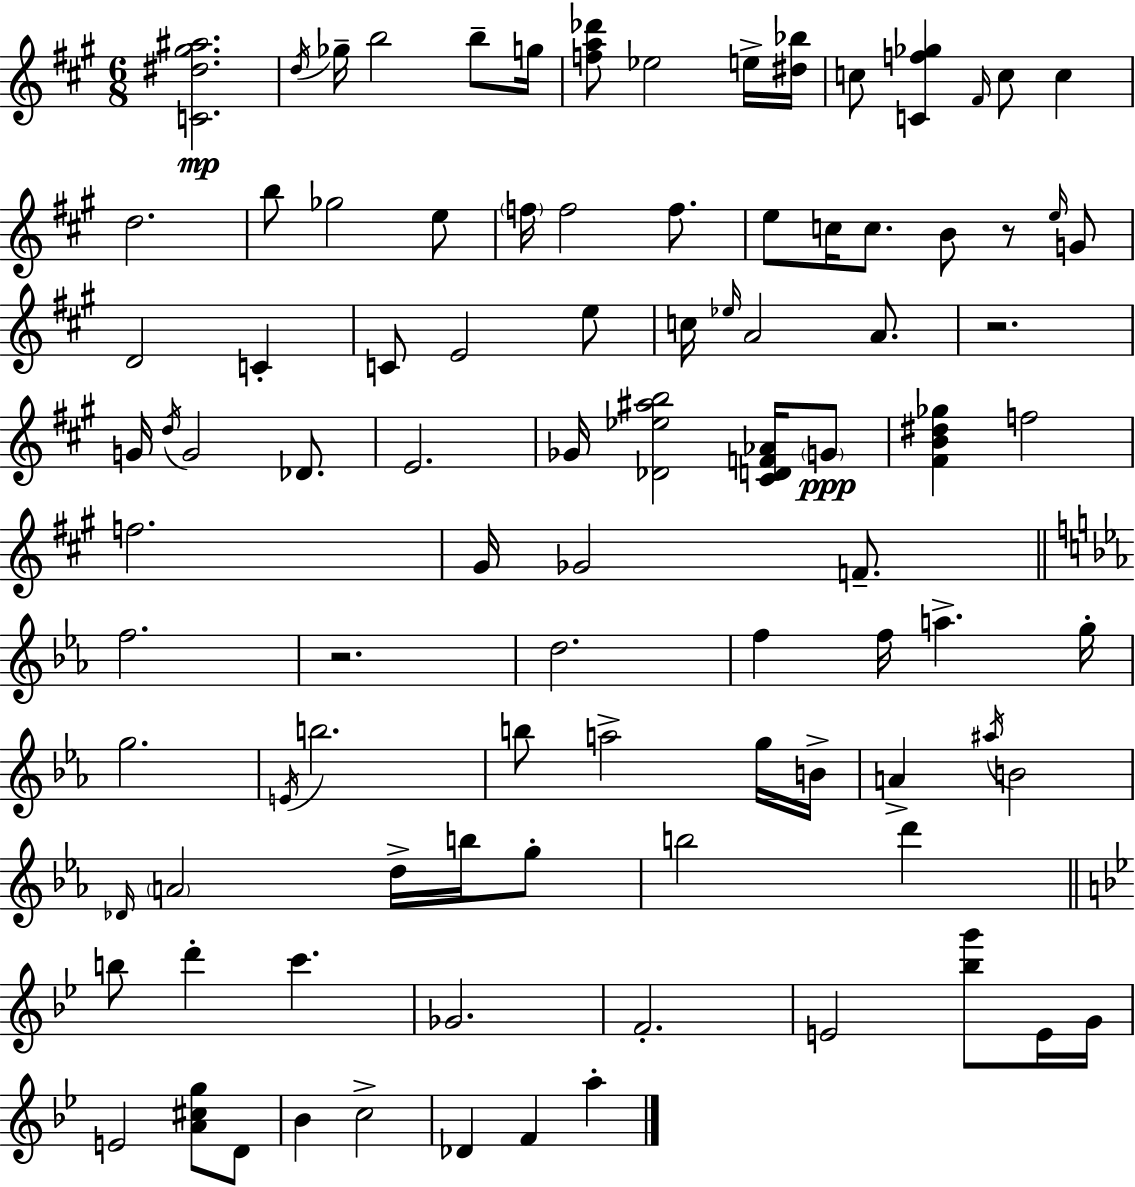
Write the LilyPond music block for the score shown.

{
  \clef treble
  \numericTimeSignature
  \time 6/8
  \key a \major
  <c' dis'' gis'' ais''>2.\mp | \acciaccatura { d''16 } ges''16-- b''2 b''8-- g''16 | <f'' a'' des'''>8 ees''2 e''16-> <dis'' bes''>16 | c''8 <c' f'' ges''>4 \grace { fis'16 } c''8 c''4 | \break d''2. | b''8 ges''2 e''8 | \parenthesize f''16 f''2 f''8. | e''8 c''16 c''8. b'8 r8 \grace { e''16 } g'8 | \break d'2 c'4-. | c'8 e'2 e''8 | c''16 \grace { ees''16 } a'2 a'8. | r2. | \break g'16 \acciaccatura { d''16 } g'2 des'8. | e'2. | ges'16 <des' ees'' ais'' b''>2 <cis' d' f' aes'>16 \parenthesize g'8\ppp | <fis' b' dis'' ges''>4 f''2 | \break f''2. | gis'16 ges'2 f'8.-- | \bar "||" \break \key ees \major f''2. | r2. | d''2. | f''4 f''16 a''4.-> g''16-. | \break g''2. | \acciaccatura { e'16 } b''2. | b''8 a''2-> g''16 b'16-> | a'4-> \acciaccatura { ais''16 } b'2 | \break \grace { des'16 } \parenthesize a'2 d''16-> b''16 g''8-. | b''2 d'''4 | \bar "||" \break \key bes \major b''8 d'''4-. c'''4. | ges'2. | f'2.-. | e'2 <bes'' g'''>8 e'16 g'16 | \break e'2 <a' cis'' g''>8 d'8 | bes'4 c''2-> | des'4 f'4 a''4-. | \bar "|."
}